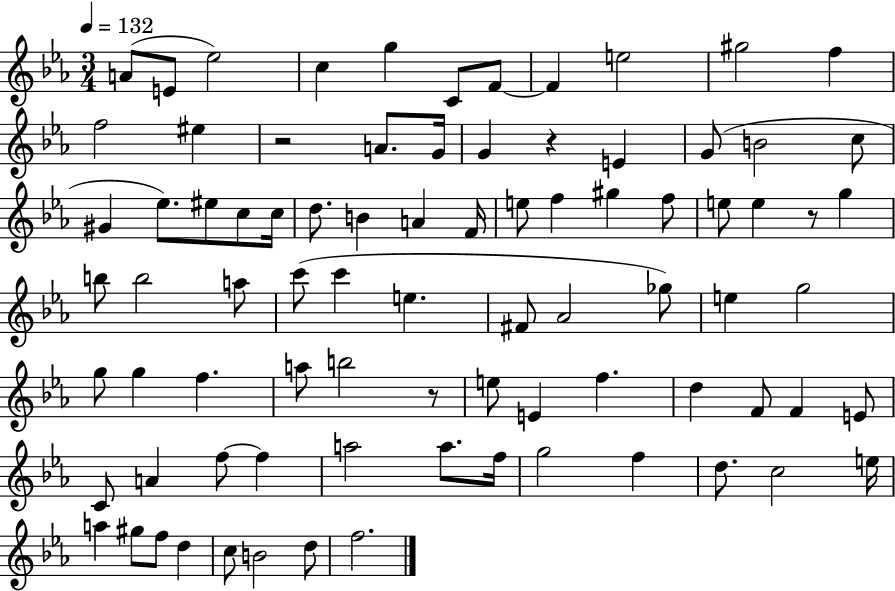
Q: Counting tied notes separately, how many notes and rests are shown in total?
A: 83